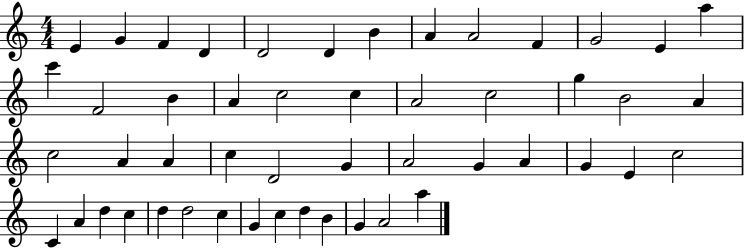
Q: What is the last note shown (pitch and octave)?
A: A5